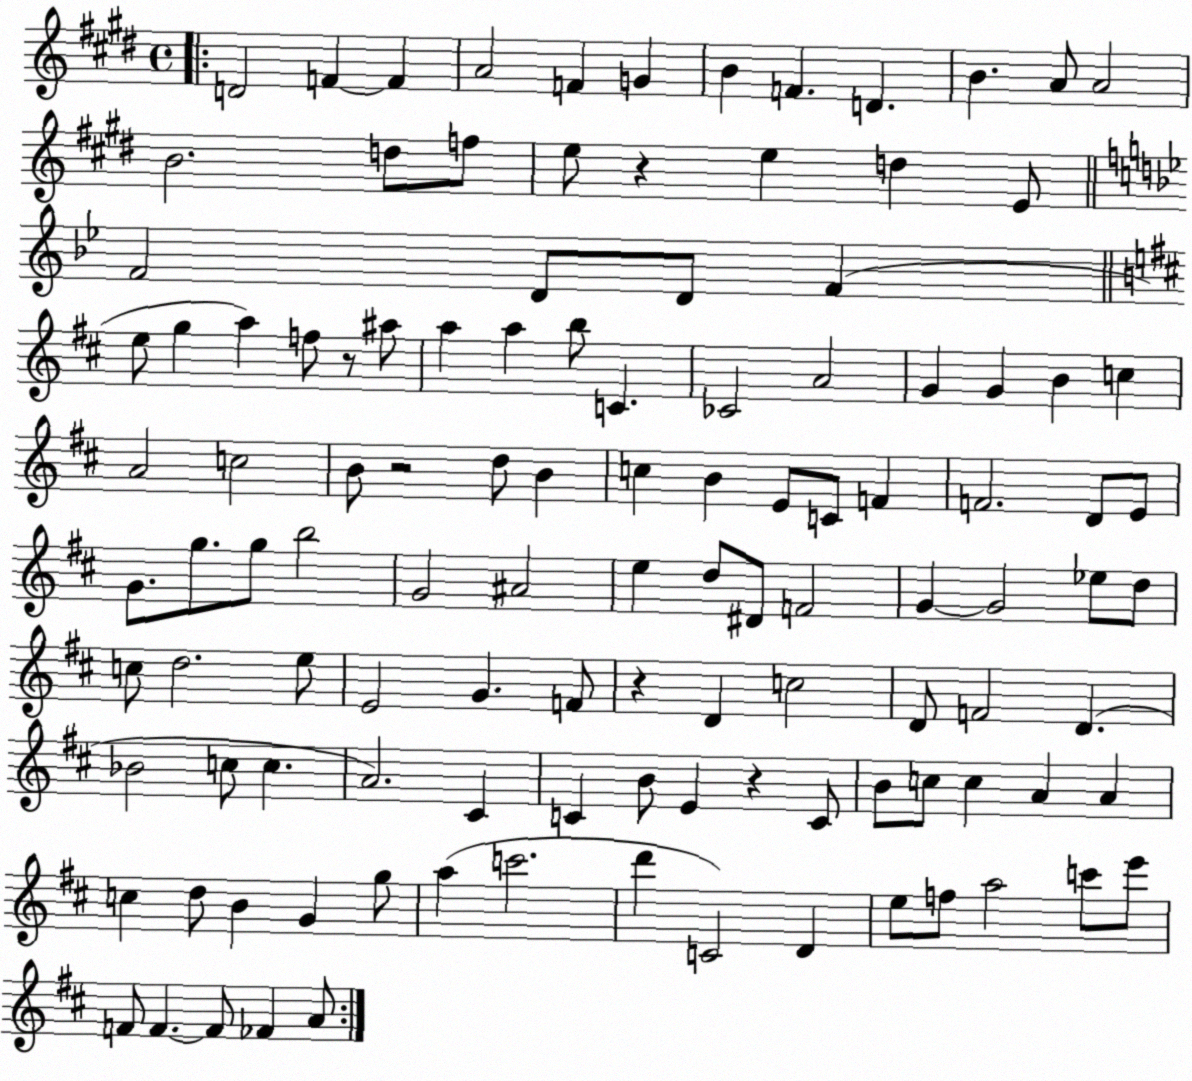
X:1
T:
M:C
L:1/8
K:E
|: =D4 =F2- =F2 | A4 =F2 =G2 | B2 =F3 =D3 | B3 A A4 |
B6 =d =f | e z2 e2 =d2 E ||
K:Gm
F4 D D (F2 ||
K:D
e g2 a2) =f z ^a | a2 a2 b =C3 | _C4 A4 | G2 G2 B2 =c2 |
A4 =c4 | B z4 d B2 | =c2 B2 E =C =F2 | =F6 D E |
G3/2 g3/2 g b4 | G4 ^A4 | e2 d ^D =F4 | G2- G4 _e d |
=c d6 e | E4 G3 =F | z2 D2 =c4 | D =F4 (D3 |
_B4 =c =c3 | A6) C2 | =C2 B E2 z2 =C | B =c =c2 A2 A2 |
=c2 d B2 G2 g | (a2 =c'6 | d'2 =C4) D2 | e =f a4 =c' e' |
=F =F3- =F _F2 A :|